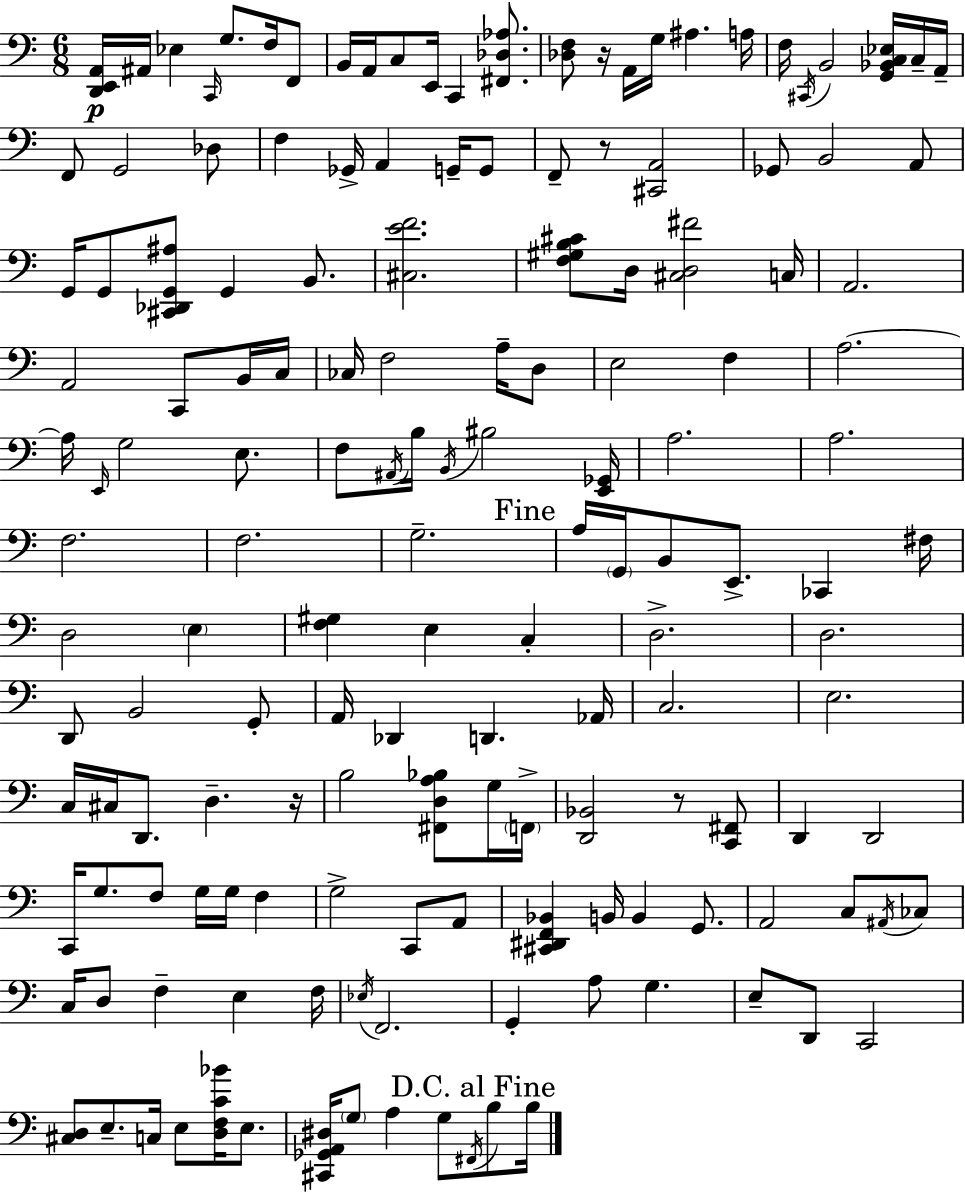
[D2,E2,A2]/s A#2/s Eb3/q {C2/s} G3/e. F3/s F2/e B2/s A2/s C3/e E2/s C2/q [F#2,Db3,Ab3]/e. [Db3,F3]/e R/s A2/s G3/s A#3/q. A3/s F3/s {C#2/s} B2/h [G2,Bb2,C3,Eb3]/s C3/s A2/s F2/e G2/h Db3/e F3/q Gb2/s A2/q G2/s G2/e F2/e R/e [C#2,A2]/h Gb2/e B2/h A2/e G2/s G2/e [C#2,Db2,G2,A#3]/e G2/q B2/e. [C#3,E4,F4]/h. [F3,G#3,B3,C#4]/e D3/s [C#3,D3,F#4]/h C3/s A2/h. A2/h C2/e B2/s C3/s Cb3/s F3/h A3/s D3/e E3/h F3/q A3/h. A3/s {E2/s} G3/h E3/e. F3/e {A#2/s} B3/s {B2/s} B#3/h [E2,Gb2]/s A3/h. A3/h. F3/h. F3/h. G3/h. A3/s G2/s B2/e E2/e. Cb2/q F#3/s D3/h E3/q [F3,G#3]/q E3/q C3/q D3/h. D3/h. D2/e B2/h G2/e A2/s Db2/q D2/q. Ab2/s C3/h. E3/h. C3/s C#3/s D2/e. D3/q. R/s B3/h [F#2,D3,A3,Bb3]/e G3/s F2/s [D2,Bb2]/h R/e [C2,F#2]/e D2/q D2/h C2/s G3/e. F3/e G3/s G3/s F3/q G3/h C2/e A2/e [C#2,D#2,F2,Bb2]/q B2/s B2/q G2/e. A2/h C3/e {A#2/s} Cb3/e C3/s D3/e F3/q E3/q F3/s {Eb3/s} F2/h. G2/q A3/e G3/q. E3/e D2/e C2/h [C#3,D3]/e E3/e. C3/s E3/e [D3,F3,C4,Bb4]/s E3/e. [C#2,Gb2,A2,D#3]/s G3/e A3/q G3/e {F#2/s} B3/e B3/s